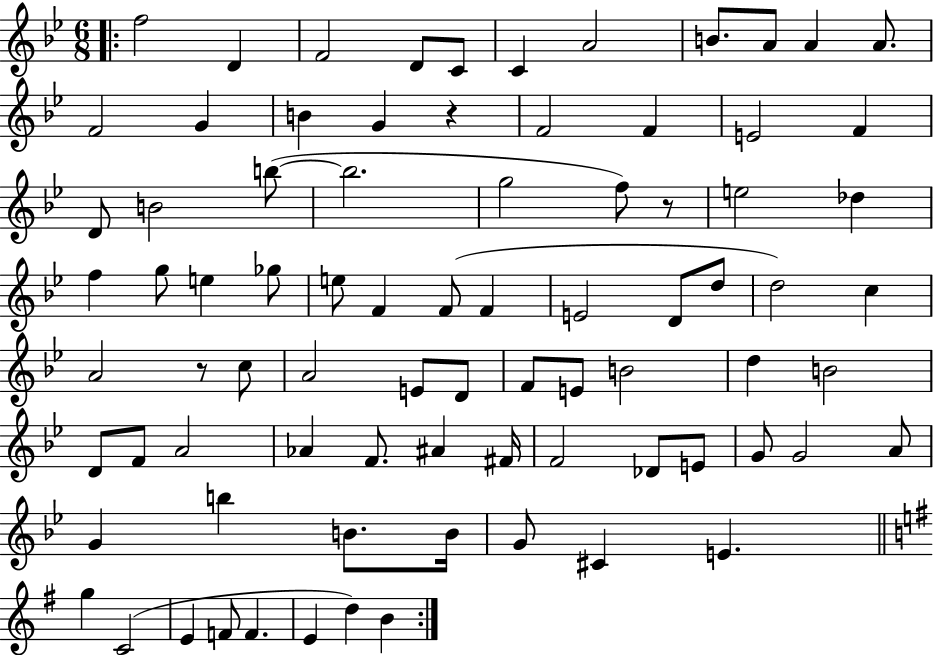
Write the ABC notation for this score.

X:1
T:
M:6/8
L:1/8
K:Bb
|: f4 D2 | F4 D C | C2 A4 | =B3/2 A A2 A3/2 |
F4 G2 | =B2 G2 z2 | F4 F2 | =E4 F2 |
D =B4 (=b- | =b6 | g4 f) z | =e4 _d2 |
f2 g =e2 _g | =e F2 (F F2 | =E4 D d | d4) c2 |
A4 z c | A4 =E D | F =E =B4 | d2 =B4 |
D F A4 | _A2 F3/2 ^A2 ^F/2 | F4 _D =E | G G4 A |
G2 =b2 =B3/2 =B/2 | G ^C2 =E3 ||
K:G
g2 (C4 | E2 =F =F3 | E2 d2) B2 :|